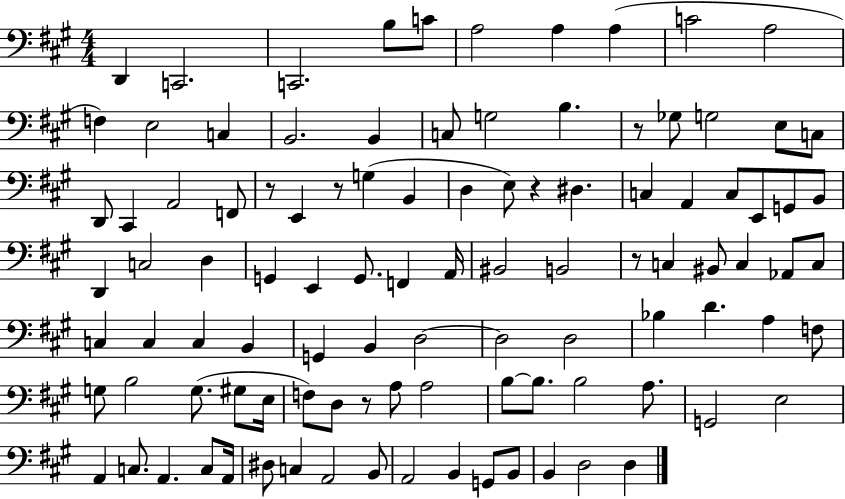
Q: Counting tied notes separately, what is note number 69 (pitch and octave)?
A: G3